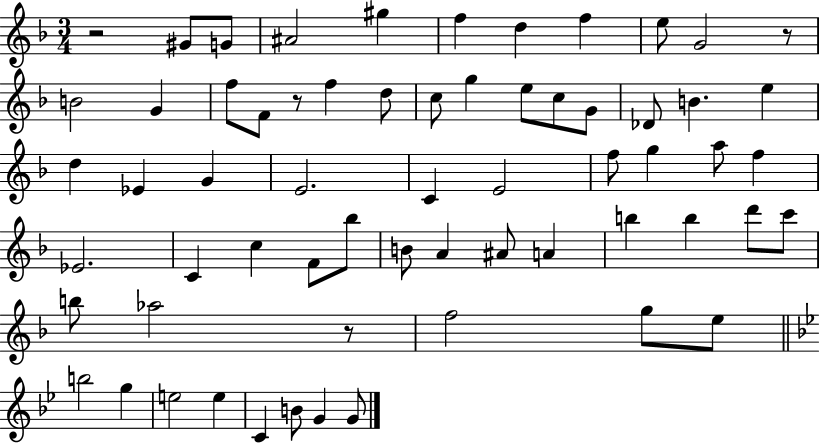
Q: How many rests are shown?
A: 4